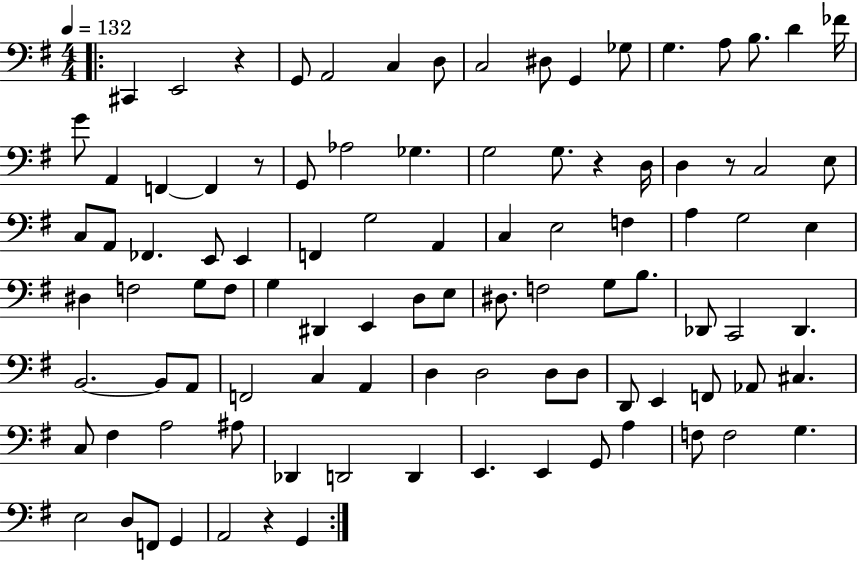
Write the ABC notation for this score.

X:1
T:
M:4/4
L:1/8
Q:1/4=132
K:G clef=bass
|: ^C,,2 E,,4 z2 | G,, A,,4 C,2 D, | C,4 ^D, G,,2 _G, | G,3 A, B,3/2 D2 _F/2 |
G A,,2 =F,,2- =F,,2 z | G,, _A,4 _G,3 | G,4 G,3/2 z2 D,/2 | D,2 z C,4 E, |
C, A,, _F,,3 E,, E,,2 | =F,,2 G,4 A,,2 | C,2 E,4 =F,2 | A,2 G,4 E,2 |
^D,2 =F,4 G, =F, | G,2 ^D,,2 E,,2 =D, E, | ^D,3/2 =F,4 G, B,3/2 | _D,, C,,4 _D,,3 |
B,,6- B,, A,, | =F,,4 C,2 A,,2 | D,2 D,4 D, D, | D,, E,,2 =F,, _A,, ^C,3 |
C, F,2 A,4 ^A, | _D,,2 =D,,4 =D,,2 | E,,3 E,,2 G,, A,2 | =F, =F,4 G,3 |
E,4 D, =F,, G,,2 | A,,4 z2 G,,2 :|